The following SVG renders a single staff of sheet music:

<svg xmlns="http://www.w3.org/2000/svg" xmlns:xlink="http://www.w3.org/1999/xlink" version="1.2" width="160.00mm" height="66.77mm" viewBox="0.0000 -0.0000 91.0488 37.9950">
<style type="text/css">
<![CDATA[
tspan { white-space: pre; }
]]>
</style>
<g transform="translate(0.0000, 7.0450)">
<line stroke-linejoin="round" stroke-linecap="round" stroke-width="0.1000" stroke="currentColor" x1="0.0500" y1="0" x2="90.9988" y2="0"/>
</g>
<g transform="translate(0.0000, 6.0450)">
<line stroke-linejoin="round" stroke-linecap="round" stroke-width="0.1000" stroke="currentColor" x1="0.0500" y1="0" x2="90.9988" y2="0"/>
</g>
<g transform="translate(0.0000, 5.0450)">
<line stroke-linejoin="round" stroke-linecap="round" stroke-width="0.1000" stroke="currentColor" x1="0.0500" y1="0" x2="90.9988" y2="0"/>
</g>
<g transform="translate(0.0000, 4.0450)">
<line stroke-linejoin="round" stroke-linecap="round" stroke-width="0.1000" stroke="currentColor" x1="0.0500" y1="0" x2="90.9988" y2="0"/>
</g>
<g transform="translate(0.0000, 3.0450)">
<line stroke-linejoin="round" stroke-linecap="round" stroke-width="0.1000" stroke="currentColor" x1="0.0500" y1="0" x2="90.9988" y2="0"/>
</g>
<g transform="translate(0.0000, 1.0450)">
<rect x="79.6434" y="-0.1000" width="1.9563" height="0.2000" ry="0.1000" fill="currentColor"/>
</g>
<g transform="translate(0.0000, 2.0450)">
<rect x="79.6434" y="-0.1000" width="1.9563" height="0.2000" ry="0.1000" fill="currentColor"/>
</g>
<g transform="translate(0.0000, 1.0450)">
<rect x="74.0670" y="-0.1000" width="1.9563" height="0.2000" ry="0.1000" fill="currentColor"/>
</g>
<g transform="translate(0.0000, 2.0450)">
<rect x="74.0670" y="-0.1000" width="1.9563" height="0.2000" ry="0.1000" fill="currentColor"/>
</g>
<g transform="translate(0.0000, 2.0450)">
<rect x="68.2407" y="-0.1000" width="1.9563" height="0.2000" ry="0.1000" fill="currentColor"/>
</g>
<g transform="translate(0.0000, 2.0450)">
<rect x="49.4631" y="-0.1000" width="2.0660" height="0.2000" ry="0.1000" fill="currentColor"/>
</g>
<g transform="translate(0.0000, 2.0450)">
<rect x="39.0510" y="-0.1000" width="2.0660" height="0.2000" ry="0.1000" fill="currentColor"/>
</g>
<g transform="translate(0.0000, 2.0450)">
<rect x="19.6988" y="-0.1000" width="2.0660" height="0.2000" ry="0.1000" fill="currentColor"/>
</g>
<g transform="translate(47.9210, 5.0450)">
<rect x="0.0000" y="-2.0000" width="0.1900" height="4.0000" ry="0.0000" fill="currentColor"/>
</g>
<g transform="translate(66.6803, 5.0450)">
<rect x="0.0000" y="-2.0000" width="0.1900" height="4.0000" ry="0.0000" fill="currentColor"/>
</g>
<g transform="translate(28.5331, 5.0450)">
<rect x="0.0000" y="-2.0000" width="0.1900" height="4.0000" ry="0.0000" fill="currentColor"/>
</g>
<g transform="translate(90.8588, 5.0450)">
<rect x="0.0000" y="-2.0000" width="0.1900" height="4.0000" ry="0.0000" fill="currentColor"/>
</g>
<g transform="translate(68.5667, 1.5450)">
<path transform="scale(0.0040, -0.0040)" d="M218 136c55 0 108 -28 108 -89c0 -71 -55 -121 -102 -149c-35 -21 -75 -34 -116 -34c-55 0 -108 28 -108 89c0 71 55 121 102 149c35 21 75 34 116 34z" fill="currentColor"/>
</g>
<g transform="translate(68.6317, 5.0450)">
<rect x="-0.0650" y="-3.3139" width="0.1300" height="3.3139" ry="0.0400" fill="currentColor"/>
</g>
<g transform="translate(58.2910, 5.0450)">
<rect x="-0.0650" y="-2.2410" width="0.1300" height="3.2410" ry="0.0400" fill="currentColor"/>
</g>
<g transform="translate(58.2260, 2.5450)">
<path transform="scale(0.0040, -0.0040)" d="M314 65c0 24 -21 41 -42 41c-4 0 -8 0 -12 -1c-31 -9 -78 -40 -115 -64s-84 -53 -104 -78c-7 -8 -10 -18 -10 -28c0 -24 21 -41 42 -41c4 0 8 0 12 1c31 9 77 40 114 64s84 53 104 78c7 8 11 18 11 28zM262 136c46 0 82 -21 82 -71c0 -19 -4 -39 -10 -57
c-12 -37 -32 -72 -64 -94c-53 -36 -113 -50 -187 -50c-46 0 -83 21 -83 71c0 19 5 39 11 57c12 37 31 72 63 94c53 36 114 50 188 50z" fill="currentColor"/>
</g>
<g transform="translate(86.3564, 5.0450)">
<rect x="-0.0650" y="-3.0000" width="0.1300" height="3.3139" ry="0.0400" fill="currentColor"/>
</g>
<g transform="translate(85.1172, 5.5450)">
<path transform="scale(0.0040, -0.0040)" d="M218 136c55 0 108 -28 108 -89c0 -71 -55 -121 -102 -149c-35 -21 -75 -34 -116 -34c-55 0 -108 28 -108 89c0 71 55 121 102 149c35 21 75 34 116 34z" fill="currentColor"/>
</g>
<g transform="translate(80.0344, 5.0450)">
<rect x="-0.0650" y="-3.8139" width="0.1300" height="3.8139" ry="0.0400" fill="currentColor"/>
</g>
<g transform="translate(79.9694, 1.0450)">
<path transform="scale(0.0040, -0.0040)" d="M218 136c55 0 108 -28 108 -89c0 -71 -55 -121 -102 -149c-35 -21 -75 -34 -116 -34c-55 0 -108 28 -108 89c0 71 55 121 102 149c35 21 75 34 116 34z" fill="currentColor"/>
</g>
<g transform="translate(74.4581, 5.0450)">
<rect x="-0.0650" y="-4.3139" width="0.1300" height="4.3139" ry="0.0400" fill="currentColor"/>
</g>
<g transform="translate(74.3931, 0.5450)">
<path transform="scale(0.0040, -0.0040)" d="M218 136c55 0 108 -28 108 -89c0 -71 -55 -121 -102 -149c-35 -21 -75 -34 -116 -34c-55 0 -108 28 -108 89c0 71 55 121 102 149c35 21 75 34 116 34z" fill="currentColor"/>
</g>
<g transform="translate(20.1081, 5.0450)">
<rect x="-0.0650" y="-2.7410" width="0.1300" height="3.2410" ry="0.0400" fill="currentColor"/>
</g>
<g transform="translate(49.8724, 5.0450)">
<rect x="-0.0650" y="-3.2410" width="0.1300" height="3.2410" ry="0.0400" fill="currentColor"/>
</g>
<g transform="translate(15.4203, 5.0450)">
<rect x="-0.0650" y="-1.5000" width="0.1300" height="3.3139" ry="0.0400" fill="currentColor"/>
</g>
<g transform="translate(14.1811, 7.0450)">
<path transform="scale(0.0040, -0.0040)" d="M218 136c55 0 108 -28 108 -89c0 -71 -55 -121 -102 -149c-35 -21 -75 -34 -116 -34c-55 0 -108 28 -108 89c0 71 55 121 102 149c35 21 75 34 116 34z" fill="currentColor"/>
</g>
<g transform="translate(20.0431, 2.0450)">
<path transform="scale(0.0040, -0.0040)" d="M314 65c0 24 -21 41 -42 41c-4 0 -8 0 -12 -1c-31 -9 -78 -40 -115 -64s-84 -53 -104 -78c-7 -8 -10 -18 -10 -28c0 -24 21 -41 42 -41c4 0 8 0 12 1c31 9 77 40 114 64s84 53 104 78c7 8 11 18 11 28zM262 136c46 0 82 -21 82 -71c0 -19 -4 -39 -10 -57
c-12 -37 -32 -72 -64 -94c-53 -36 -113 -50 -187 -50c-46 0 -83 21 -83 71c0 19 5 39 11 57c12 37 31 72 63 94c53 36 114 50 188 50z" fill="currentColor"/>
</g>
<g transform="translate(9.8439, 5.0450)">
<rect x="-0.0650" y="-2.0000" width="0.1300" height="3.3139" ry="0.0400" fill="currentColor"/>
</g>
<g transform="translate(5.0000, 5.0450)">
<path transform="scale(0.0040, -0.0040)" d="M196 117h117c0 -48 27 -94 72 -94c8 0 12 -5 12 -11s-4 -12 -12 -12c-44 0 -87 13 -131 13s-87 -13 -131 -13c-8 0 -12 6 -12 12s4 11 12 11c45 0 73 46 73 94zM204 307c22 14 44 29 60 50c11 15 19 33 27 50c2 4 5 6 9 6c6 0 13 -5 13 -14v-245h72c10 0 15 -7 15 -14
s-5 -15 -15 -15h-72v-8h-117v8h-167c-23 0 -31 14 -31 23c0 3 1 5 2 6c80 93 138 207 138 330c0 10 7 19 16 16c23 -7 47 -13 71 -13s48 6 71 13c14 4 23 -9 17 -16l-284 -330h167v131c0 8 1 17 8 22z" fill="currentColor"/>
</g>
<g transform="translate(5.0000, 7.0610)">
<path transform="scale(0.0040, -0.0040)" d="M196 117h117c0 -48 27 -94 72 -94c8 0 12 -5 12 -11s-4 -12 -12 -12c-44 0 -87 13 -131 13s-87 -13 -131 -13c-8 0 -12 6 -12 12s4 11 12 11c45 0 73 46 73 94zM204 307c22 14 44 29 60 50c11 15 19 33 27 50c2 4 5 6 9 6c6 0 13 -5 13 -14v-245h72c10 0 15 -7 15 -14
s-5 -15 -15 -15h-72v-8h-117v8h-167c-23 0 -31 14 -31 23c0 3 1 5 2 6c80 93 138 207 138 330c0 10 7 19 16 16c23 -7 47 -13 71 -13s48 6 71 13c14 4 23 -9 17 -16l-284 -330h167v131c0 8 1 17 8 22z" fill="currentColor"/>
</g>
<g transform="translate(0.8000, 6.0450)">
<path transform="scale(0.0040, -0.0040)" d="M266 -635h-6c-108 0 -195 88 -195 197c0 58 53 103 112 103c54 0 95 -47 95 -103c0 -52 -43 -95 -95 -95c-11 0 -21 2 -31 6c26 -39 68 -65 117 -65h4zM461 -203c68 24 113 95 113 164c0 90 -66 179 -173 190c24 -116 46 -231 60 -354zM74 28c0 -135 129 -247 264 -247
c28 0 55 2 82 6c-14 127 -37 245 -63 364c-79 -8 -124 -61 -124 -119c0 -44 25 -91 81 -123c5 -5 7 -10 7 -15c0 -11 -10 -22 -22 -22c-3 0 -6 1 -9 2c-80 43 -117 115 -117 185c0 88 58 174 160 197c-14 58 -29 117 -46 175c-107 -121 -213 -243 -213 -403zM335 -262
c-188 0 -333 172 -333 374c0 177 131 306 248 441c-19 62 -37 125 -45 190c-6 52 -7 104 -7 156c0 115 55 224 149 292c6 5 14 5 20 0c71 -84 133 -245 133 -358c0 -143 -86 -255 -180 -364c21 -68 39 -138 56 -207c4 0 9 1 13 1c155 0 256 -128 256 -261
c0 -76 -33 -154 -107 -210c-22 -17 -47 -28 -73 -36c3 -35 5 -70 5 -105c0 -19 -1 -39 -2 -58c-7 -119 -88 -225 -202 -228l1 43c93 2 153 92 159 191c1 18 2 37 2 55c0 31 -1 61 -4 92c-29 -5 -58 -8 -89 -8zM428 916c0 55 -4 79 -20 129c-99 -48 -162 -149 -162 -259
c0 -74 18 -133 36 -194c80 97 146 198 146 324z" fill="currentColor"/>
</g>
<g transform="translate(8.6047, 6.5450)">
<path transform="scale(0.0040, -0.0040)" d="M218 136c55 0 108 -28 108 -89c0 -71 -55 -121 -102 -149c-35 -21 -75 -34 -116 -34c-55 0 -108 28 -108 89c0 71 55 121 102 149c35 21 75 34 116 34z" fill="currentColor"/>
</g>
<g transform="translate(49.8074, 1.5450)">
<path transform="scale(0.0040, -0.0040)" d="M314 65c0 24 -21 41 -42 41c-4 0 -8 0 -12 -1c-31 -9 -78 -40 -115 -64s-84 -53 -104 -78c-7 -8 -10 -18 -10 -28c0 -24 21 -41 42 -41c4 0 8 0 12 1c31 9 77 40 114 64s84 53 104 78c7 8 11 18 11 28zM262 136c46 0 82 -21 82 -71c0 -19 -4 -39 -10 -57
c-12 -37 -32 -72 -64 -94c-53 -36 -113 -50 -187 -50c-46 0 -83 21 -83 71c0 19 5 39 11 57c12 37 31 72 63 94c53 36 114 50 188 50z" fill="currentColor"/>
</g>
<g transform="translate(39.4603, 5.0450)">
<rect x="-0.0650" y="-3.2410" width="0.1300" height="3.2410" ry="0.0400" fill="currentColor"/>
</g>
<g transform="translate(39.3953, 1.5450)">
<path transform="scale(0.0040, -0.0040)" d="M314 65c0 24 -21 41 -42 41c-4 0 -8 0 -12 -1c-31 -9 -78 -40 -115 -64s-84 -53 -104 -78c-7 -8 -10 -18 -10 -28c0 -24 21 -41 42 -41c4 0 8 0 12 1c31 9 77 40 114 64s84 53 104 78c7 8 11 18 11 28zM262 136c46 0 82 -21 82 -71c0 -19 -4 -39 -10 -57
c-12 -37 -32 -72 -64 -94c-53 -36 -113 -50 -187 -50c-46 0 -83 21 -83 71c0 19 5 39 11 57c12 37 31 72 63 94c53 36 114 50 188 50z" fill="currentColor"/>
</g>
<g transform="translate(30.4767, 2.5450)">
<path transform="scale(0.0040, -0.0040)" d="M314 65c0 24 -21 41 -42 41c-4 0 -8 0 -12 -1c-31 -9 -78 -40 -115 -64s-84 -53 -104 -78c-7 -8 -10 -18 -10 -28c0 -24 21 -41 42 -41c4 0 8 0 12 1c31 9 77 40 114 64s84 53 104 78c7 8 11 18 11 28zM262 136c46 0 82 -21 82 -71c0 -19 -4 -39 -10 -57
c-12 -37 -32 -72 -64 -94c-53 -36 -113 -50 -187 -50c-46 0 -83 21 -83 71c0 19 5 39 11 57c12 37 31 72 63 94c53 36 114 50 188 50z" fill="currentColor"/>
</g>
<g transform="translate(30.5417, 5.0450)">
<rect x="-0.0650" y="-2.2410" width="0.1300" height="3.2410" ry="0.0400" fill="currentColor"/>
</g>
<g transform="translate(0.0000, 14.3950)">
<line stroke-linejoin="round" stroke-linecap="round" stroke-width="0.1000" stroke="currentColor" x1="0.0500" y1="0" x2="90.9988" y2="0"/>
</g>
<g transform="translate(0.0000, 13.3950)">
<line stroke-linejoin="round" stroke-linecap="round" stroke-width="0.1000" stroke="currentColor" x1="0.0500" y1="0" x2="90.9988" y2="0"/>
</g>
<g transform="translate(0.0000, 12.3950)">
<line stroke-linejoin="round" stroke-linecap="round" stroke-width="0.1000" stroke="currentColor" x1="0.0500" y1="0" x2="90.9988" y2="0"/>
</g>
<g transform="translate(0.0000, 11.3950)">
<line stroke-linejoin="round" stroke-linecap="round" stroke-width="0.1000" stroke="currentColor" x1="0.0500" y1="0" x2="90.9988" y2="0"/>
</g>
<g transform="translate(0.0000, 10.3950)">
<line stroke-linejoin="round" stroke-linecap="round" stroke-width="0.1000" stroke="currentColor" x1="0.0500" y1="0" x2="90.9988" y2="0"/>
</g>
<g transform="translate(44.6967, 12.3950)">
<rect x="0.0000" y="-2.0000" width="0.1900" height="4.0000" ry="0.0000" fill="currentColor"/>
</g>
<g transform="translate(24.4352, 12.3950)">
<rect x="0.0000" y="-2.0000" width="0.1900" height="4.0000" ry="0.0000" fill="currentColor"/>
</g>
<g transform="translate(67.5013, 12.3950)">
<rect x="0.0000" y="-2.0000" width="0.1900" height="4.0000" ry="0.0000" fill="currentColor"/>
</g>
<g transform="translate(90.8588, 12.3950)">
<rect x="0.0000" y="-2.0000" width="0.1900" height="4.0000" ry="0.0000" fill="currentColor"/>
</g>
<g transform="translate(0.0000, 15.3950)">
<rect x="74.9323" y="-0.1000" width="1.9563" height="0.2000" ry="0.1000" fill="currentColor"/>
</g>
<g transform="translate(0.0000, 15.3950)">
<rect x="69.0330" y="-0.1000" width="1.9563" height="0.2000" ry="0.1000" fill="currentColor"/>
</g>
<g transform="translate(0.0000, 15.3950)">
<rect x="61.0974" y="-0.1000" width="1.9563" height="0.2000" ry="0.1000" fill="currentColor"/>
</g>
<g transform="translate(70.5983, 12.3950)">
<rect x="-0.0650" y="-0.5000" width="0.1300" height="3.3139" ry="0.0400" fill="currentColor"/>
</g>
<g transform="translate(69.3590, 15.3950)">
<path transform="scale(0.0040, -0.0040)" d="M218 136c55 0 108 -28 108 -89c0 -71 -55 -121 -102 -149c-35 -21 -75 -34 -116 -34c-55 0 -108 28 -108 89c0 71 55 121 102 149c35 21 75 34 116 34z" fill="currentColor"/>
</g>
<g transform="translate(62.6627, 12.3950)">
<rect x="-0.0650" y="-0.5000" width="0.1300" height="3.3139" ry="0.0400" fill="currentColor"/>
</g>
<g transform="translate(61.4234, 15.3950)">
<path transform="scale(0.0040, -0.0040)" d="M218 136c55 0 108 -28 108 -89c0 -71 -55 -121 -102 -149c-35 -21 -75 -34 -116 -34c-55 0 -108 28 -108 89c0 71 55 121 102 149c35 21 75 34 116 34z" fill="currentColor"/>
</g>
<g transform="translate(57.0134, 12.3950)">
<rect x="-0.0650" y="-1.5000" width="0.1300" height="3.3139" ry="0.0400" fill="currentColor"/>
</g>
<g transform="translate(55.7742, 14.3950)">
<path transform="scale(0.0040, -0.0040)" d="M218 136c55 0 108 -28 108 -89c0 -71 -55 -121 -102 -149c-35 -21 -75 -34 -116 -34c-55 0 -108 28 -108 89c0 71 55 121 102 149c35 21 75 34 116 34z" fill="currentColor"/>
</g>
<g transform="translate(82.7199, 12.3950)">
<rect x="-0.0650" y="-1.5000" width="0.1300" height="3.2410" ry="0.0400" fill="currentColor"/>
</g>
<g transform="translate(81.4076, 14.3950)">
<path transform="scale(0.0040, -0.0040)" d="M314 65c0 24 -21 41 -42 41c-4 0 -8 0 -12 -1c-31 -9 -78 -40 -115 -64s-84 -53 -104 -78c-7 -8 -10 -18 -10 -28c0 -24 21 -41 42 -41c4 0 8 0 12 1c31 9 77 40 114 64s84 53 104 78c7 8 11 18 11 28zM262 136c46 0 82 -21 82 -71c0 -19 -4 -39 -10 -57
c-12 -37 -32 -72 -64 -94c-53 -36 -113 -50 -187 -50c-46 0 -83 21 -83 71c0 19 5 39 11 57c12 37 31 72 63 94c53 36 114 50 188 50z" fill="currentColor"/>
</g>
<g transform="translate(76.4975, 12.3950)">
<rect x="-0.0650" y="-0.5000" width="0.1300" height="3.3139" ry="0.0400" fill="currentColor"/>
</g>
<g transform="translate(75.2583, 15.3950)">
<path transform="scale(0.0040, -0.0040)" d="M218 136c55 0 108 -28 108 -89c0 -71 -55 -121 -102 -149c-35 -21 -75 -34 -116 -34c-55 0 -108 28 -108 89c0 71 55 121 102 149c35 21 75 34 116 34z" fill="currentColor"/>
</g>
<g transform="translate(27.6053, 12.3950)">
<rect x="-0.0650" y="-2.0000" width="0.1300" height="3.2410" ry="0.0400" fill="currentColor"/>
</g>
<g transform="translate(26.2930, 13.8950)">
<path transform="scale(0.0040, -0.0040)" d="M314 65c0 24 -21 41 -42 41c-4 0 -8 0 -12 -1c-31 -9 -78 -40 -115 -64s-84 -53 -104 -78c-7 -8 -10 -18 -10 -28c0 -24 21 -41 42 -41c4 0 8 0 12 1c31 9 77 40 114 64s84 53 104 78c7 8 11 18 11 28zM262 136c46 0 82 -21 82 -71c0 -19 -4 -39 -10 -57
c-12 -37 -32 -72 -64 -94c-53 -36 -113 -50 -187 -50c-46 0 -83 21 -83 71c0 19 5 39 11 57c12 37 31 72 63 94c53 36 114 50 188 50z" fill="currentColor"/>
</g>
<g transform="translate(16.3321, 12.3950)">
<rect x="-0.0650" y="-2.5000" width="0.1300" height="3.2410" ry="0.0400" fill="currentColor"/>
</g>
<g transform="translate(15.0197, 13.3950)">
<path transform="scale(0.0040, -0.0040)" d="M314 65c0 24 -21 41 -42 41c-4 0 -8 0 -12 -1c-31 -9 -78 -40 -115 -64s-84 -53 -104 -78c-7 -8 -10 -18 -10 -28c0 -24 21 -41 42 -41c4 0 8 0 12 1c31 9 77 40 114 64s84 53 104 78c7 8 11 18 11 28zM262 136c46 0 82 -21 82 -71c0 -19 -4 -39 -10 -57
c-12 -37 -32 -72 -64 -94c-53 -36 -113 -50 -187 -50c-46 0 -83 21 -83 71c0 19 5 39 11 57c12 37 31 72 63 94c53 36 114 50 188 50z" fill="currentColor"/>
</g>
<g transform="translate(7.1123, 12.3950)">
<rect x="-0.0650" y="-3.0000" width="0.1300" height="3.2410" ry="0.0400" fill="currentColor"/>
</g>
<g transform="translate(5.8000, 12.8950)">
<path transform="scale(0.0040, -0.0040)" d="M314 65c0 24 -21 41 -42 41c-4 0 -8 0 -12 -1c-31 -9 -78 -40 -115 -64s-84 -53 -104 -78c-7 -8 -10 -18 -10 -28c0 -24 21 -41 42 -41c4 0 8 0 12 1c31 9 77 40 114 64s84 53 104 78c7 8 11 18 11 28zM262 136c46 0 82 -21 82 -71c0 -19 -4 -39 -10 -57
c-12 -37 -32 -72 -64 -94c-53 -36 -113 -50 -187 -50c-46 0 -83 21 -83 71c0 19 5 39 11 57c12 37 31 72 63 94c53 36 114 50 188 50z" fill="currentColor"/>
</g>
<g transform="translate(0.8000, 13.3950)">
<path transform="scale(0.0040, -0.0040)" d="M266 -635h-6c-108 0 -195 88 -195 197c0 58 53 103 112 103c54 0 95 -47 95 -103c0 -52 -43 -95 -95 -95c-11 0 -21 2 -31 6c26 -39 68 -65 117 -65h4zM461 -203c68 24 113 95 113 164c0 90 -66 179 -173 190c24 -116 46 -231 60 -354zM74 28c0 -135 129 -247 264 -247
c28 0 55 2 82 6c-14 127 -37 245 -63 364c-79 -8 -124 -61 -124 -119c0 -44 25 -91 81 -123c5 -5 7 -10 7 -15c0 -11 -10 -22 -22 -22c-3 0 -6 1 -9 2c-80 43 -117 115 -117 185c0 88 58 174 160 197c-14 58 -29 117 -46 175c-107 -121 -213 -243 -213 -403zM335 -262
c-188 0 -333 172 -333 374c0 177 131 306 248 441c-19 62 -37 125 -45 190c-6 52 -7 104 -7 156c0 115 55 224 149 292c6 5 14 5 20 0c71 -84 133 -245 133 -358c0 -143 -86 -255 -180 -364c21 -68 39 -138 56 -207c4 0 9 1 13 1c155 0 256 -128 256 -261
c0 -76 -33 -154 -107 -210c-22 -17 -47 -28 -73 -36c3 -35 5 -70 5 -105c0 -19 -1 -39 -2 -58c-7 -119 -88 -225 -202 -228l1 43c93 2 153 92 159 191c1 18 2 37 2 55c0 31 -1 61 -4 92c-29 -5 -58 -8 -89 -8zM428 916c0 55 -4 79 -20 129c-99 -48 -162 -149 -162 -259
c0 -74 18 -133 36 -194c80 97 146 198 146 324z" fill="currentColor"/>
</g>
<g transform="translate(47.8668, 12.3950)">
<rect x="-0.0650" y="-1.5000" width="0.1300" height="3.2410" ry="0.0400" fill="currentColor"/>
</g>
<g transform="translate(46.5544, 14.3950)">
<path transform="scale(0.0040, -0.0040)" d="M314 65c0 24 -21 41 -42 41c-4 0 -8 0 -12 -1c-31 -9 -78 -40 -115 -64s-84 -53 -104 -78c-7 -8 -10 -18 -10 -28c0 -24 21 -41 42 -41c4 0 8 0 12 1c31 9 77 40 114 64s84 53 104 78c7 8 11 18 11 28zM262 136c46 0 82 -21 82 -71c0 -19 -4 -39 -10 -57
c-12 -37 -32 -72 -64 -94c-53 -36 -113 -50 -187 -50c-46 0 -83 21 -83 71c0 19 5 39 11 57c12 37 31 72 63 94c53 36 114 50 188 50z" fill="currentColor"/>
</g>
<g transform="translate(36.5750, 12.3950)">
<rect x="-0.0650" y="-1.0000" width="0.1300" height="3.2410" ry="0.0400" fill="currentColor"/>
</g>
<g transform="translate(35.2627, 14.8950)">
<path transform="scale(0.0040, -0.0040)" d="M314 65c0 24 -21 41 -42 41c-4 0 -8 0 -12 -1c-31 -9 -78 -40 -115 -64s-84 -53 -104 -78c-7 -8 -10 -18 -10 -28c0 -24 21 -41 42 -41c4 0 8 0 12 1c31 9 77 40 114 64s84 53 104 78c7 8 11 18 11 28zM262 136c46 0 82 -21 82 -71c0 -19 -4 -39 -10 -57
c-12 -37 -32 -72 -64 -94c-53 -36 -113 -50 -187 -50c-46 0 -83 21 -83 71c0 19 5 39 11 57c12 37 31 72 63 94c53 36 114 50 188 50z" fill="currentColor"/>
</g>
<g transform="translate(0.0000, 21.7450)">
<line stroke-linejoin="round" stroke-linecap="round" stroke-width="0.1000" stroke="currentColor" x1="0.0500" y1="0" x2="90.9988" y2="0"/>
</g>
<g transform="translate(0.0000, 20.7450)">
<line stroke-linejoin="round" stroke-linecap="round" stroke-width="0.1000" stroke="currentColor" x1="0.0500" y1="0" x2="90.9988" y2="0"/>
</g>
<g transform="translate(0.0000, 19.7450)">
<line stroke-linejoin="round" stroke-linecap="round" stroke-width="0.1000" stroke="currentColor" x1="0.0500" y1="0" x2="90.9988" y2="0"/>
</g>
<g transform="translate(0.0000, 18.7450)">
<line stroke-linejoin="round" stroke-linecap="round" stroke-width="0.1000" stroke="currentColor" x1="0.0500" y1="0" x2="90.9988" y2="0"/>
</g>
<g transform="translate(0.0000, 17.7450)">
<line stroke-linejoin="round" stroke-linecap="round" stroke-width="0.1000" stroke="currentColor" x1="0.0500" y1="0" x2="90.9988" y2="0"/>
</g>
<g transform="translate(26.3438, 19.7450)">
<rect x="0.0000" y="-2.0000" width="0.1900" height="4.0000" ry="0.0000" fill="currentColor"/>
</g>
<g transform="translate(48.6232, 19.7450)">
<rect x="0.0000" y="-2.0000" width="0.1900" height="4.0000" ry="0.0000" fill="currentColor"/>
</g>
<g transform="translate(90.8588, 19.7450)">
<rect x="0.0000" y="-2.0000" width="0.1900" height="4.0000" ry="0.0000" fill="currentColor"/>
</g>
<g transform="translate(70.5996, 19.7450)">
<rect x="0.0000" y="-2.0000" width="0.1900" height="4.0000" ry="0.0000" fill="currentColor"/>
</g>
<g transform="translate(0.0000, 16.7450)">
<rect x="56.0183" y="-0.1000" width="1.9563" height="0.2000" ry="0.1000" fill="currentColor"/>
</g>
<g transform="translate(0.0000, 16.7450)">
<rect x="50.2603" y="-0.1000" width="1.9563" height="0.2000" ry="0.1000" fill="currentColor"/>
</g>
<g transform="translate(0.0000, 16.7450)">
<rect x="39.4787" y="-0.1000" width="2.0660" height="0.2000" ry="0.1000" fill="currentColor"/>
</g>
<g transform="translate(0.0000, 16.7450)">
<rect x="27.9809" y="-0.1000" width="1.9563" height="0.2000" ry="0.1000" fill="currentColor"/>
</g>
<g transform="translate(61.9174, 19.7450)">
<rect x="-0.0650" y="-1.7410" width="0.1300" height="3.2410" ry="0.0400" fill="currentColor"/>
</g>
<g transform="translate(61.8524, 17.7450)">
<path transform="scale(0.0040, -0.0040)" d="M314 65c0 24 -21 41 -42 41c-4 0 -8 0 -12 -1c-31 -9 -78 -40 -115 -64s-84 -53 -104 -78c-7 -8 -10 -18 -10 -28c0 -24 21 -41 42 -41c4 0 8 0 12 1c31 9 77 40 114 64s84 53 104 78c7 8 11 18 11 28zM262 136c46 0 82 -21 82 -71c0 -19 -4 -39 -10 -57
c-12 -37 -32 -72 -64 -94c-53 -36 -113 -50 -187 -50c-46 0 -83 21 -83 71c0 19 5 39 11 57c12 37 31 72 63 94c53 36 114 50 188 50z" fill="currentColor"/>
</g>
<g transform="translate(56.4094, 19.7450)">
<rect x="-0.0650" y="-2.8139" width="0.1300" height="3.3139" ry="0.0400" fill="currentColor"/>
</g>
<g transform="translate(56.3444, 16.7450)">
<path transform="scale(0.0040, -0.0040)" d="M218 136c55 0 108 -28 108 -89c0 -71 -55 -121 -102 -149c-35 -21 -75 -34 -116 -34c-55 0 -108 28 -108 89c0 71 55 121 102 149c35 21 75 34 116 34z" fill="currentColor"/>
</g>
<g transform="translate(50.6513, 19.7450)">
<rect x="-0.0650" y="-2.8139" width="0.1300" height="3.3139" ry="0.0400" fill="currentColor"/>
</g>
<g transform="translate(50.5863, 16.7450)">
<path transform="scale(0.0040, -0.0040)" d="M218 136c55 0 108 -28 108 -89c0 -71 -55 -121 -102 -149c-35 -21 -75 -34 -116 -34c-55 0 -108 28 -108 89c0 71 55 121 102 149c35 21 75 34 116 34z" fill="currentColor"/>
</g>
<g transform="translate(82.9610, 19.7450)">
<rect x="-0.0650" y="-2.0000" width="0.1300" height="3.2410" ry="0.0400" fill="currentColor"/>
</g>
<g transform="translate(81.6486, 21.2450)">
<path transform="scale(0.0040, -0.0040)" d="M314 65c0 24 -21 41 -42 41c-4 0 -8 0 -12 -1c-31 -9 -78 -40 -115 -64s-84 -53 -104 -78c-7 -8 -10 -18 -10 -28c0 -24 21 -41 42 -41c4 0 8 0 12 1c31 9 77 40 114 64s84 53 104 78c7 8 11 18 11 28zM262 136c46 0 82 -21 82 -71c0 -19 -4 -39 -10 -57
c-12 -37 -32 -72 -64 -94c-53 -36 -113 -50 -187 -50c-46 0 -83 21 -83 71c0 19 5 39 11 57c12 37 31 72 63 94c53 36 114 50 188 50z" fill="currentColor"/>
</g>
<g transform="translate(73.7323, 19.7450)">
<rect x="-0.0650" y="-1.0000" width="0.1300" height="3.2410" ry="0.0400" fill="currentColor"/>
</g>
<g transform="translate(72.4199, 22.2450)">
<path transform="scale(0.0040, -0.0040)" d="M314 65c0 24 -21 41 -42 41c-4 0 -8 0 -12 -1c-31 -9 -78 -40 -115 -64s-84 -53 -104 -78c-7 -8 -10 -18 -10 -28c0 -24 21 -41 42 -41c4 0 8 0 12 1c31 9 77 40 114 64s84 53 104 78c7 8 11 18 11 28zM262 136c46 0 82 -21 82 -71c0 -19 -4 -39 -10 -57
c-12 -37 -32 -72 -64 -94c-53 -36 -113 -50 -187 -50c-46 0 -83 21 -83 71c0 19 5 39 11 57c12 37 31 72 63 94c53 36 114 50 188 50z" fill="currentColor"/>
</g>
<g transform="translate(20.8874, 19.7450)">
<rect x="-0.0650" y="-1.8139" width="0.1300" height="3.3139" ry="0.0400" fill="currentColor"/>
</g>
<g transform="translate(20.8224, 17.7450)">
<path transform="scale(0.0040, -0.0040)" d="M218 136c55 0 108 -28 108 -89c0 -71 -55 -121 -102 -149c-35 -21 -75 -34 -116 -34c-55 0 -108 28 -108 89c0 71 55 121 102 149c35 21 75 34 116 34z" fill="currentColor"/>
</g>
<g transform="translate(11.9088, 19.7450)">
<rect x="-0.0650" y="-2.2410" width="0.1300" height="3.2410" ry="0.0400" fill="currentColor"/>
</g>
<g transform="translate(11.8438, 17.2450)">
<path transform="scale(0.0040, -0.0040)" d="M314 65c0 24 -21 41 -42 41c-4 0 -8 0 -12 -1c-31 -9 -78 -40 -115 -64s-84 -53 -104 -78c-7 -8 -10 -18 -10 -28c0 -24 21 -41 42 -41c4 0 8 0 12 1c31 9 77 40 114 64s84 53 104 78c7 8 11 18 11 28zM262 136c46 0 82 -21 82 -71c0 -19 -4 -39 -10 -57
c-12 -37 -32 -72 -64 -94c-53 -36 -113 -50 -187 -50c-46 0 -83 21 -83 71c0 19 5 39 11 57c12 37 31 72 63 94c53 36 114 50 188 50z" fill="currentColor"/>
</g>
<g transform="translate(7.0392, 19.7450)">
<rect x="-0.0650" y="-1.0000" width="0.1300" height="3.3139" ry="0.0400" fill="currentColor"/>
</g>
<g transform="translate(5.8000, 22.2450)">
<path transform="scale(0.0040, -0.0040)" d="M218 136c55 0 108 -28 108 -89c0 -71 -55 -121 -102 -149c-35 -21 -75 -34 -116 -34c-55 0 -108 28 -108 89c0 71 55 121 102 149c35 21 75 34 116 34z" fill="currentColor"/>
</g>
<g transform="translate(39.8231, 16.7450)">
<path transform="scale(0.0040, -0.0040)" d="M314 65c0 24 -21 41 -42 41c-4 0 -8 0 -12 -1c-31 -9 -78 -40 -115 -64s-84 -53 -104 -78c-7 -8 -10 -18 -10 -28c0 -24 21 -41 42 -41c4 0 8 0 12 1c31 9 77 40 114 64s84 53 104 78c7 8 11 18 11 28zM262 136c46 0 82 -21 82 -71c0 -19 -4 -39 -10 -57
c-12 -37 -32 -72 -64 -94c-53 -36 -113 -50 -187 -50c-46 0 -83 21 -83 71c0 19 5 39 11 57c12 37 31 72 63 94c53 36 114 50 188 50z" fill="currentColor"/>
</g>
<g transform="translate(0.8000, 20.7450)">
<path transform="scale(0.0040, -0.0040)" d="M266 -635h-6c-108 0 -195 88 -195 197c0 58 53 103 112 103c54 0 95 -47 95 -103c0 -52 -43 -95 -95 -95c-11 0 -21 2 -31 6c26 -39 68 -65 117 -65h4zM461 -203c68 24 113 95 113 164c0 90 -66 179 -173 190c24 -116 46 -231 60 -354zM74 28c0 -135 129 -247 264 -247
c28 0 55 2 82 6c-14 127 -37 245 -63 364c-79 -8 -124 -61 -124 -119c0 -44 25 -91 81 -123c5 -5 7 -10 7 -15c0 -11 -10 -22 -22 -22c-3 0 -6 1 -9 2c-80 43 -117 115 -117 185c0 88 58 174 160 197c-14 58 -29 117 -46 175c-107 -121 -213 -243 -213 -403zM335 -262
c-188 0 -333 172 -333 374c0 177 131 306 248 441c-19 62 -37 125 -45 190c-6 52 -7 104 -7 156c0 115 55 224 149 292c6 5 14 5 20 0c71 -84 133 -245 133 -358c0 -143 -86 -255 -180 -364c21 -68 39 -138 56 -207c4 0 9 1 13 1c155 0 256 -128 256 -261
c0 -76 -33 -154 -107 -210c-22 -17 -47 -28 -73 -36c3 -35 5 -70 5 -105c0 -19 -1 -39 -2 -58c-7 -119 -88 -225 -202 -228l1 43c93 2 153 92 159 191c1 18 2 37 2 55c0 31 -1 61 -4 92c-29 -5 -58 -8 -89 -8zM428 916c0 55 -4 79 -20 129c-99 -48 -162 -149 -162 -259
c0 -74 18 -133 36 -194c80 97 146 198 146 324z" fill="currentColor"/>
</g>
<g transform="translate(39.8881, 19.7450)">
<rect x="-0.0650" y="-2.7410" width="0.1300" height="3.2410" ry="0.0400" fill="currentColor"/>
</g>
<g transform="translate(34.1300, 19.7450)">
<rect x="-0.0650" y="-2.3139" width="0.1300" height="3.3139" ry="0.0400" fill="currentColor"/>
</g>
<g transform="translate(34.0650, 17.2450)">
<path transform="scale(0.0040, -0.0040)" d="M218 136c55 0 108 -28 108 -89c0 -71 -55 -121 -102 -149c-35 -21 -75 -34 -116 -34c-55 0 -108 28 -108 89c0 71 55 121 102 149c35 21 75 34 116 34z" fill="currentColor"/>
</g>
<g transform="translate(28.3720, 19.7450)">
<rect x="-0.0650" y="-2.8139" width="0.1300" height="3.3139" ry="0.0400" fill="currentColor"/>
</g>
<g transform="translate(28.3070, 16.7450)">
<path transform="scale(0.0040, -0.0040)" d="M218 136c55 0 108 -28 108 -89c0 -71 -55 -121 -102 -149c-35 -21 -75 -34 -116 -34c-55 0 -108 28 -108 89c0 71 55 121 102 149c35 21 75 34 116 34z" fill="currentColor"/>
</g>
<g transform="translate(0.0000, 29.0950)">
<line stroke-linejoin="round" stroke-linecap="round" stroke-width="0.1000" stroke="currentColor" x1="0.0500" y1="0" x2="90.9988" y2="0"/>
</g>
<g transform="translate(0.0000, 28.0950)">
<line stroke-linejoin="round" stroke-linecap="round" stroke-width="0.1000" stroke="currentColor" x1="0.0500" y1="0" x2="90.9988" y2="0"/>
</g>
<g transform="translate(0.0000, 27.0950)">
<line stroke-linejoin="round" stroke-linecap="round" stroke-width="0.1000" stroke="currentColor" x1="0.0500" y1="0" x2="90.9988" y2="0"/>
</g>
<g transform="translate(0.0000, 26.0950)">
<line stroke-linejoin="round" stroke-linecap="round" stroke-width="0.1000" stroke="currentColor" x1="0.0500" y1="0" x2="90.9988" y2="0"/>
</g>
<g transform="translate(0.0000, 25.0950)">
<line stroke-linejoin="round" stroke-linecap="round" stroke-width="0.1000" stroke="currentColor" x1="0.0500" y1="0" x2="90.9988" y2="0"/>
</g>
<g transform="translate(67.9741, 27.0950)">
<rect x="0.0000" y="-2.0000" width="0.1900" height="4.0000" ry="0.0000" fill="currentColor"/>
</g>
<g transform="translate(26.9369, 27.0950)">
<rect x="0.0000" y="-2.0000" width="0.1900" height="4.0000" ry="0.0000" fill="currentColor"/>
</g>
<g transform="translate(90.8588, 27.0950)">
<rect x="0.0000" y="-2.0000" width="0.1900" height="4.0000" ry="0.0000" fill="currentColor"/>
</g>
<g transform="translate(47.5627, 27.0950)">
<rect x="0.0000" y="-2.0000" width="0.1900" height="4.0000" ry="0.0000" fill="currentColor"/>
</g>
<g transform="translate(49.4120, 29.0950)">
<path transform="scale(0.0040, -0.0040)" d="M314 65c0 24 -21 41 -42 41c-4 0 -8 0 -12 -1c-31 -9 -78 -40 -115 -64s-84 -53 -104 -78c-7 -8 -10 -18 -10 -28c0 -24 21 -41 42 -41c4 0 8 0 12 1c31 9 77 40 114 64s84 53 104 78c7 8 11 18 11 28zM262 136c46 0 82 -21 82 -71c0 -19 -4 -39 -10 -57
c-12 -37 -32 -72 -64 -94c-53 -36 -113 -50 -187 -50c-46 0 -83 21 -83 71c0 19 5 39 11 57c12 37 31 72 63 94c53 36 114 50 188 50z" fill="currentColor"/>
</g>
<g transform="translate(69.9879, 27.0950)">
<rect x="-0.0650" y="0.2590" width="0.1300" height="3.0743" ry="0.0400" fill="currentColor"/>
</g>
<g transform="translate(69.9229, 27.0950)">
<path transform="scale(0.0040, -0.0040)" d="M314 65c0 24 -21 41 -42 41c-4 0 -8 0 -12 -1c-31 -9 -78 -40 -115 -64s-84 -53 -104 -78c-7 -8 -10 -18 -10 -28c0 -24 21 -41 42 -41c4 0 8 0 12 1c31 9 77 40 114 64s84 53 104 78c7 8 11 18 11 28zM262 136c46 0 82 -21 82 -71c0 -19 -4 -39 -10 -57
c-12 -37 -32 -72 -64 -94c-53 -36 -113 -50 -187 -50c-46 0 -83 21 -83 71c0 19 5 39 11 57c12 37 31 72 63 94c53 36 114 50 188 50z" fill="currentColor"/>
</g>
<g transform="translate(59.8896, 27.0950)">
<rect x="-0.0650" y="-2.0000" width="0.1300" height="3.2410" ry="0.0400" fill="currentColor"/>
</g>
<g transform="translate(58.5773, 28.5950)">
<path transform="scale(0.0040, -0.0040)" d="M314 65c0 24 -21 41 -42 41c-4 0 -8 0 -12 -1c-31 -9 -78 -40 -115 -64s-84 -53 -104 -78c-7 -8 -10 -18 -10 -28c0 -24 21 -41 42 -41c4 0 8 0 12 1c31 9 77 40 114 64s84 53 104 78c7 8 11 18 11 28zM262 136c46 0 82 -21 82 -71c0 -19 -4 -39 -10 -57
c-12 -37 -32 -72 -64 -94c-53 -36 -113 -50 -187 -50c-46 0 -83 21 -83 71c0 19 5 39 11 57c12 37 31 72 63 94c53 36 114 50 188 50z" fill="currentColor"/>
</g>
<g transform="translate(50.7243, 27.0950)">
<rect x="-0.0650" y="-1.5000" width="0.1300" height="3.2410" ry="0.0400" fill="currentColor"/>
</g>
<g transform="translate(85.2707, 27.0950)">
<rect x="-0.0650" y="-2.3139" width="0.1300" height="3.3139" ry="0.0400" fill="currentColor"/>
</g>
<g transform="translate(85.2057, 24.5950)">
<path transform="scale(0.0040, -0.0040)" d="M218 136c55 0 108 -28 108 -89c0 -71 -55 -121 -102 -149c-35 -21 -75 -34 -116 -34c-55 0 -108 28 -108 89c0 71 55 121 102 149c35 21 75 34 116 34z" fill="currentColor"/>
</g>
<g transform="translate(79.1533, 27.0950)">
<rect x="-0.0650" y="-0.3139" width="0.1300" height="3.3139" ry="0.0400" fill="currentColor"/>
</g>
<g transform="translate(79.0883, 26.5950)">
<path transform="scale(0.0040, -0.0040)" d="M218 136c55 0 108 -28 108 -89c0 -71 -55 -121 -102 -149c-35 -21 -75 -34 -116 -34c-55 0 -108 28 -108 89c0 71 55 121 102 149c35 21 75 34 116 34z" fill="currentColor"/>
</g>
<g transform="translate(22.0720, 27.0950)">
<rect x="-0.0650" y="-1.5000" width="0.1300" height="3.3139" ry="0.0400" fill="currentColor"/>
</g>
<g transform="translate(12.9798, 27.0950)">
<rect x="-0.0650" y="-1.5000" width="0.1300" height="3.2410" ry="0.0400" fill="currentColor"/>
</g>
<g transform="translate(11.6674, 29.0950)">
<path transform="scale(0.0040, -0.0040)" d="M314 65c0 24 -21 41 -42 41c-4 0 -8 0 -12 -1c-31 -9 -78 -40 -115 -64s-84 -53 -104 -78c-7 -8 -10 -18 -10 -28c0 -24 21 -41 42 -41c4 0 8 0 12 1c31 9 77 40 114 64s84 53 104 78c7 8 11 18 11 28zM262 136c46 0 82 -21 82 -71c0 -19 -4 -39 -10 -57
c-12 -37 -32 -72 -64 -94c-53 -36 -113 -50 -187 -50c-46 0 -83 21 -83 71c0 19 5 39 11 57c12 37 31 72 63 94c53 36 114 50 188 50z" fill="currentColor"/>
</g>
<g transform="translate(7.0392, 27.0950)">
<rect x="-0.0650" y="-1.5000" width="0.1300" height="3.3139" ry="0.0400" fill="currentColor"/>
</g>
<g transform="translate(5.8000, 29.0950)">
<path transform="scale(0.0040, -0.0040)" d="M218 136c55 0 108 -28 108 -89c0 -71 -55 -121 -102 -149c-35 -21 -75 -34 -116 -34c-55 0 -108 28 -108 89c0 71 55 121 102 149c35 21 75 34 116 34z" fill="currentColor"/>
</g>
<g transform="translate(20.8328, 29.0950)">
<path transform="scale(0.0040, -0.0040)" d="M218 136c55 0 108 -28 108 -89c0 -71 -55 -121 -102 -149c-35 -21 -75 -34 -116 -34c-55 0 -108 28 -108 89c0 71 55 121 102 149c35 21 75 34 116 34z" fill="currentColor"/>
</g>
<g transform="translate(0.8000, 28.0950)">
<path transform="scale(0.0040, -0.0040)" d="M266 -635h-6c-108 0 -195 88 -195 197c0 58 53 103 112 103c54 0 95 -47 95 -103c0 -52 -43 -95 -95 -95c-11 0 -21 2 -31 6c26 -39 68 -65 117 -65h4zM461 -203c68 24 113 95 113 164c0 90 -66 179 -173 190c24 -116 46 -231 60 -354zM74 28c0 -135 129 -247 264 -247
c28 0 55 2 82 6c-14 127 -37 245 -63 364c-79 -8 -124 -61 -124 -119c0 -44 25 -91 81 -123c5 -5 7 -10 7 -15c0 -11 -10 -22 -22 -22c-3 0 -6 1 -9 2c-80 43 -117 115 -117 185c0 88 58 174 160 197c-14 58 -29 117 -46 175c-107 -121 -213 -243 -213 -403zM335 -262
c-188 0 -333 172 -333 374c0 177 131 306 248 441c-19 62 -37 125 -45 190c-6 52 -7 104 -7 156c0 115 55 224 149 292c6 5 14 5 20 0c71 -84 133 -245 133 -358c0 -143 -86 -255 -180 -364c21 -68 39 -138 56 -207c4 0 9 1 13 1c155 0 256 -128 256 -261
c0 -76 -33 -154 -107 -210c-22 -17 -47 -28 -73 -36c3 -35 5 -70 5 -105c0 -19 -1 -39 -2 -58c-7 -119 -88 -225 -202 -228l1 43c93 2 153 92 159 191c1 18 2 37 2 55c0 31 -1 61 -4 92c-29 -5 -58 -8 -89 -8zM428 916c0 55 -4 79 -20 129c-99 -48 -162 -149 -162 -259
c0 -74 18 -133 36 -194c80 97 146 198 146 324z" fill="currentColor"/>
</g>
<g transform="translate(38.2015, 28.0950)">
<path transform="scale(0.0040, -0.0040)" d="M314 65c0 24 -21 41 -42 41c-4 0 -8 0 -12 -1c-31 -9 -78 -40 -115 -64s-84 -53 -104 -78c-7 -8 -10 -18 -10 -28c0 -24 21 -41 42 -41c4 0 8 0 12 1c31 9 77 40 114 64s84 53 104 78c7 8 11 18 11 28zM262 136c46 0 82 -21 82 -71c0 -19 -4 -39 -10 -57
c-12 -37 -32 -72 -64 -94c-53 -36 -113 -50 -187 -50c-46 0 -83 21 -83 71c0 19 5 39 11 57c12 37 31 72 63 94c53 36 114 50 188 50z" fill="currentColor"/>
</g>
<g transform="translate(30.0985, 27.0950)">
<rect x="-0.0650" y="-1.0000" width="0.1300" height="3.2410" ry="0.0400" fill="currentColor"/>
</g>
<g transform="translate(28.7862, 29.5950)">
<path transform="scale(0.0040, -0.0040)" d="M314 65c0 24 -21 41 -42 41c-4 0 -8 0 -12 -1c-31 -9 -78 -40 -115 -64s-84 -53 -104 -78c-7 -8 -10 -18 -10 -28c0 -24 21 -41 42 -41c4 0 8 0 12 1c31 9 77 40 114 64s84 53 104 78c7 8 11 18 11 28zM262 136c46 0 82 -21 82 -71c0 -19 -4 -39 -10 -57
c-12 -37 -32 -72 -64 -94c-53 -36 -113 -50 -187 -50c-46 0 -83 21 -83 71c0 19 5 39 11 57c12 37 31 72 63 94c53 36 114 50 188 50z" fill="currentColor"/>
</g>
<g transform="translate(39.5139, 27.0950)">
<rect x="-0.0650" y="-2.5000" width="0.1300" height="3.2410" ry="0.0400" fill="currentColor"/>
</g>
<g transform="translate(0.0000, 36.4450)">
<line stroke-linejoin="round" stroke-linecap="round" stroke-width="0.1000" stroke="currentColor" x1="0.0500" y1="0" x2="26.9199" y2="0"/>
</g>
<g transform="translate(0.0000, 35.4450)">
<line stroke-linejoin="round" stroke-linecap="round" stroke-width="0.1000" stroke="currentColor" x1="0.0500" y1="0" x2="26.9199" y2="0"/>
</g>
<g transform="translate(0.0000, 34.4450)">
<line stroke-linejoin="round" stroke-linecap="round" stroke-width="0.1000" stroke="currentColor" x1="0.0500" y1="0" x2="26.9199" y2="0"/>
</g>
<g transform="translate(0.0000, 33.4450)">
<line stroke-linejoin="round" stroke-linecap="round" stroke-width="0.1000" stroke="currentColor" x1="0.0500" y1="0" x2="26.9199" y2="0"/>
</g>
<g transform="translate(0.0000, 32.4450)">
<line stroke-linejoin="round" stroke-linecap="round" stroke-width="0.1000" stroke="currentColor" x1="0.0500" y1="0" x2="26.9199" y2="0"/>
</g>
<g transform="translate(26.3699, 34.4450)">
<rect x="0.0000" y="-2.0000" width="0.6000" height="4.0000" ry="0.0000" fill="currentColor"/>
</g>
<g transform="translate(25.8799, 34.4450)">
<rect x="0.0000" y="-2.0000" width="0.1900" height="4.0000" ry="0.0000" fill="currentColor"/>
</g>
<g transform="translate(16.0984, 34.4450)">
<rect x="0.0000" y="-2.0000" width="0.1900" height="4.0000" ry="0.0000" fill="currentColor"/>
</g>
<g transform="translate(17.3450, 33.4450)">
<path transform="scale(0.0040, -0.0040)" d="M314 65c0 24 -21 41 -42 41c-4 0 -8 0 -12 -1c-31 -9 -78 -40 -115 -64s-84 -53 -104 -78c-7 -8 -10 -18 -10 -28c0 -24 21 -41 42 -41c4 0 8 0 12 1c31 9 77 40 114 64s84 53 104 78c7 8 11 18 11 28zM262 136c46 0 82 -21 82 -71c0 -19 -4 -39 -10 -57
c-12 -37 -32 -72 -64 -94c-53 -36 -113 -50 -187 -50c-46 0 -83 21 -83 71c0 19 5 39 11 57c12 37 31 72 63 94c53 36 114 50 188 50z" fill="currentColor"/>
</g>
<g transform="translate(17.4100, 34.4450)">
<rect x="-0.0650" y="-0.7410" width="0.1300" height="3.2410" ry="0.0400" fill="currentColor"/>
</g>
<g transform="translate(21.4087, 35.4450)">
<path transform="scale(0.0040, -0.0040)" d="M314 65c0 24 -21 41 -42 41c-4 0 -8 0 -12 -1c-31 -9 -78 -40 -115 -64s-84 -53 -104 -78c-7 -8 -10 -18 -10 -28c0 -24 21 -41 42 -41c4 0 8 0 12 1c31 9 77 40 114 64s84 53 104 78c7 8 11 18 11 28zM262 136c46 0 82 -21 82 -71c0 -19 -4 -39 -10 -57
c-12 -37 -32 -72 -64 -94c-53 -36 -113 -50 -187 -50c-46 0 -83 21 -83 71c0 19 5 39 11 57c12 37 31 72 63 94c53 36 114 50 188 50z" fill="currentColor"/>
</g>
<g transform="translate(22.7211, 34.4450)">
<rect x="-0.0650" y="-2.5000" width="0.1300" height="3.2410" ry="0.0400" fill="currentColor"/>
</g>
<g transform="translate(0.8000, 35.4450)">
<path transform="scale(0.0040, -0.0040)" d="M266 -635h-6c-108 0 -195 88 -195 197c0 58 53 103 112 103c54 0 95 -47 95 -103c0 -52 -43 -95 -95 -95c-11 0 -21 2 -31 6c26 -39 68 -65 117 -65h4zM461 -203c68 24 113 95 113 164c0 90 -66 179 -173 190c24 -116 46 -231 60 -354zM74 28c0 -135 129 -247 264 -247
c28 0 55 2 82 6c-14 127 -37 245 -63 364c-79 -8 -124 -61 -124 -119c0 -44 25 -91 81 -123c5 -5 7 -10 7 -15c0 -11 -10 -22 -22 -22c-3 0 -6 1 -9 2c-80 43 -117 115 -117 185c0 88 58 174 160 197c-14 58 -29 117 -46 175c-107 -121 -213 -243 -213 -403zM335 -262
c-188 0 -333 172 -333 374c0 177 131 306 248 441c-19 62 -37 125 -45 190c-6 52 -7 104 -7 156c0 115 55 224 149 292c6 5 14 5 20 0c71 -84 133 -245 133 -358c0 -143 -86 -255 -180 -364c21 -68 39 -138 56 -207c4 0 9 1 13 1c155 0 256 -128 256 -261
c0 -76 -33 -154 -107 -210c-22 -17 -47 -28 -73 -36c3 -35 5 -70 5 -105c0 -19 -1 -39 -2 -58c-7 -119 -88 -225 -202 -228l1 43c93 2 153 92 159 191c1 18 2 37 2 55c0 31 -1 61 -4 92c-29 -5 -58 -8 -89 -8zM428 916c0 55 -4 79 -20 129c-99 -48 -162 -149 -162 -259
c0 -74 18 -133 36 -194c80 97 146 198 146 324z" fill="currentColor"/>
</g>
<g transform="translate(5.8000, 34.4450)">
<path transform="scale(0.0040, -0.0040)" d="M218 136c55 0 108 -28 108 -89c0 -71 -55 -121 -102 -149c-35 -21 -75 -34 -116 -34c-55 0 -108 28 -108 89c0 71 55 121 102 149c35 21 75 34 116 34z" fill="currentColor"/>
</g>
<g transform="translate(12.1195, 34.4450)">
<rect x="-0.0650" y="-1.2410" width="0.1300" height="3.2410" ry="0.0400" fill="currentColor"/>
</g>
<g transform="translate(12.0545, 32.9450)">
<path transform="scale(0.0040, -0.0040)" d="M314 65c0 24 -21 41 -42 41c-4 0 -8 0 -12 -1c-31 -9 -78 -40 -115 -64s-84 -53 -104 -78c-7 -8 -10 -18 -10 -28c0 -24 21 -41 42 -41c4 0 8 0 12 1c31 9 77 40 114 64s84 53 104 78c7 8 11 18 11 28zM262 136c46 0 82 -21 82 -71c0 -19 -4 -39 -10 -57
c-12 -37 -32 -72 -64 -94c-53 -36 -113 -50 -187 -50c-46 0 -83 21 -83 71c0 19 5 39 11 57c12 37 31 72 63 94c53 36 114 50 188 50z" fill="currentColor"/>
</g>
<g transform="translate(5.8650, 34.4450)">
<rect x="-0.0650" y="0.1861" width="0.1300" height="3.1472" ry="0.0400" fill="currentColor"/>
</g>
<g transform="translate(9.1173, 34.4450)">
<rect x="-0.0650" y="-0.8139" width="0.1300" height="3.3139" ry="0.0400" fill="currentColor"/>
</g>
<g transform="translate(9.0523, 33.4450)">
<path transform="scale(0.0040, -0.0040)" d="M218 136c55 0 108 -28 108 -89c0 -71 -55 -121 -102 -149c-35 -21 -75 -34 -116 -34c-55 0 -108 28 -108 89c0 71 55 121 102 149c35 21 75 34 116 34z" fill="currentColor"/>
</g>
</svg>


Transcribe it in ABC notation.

X:1
T:
M:4/4
L:1/8
K:C
F2 E2 a4 | g4 b4 | b4 g4 | b2 d'2 c'2 A2 |
A4 G4 | F4 D4 | E4 E2 C2 | C2 C2 E4 |
D2 g4 f2 | a2 g2 a4 | a2 a2 f4 | D4 F4 |
E2 E4 E2 | D4 G4 | E4 F4 | B4 c2 g2 |
B2 d2 e4 | d4 G4 |]